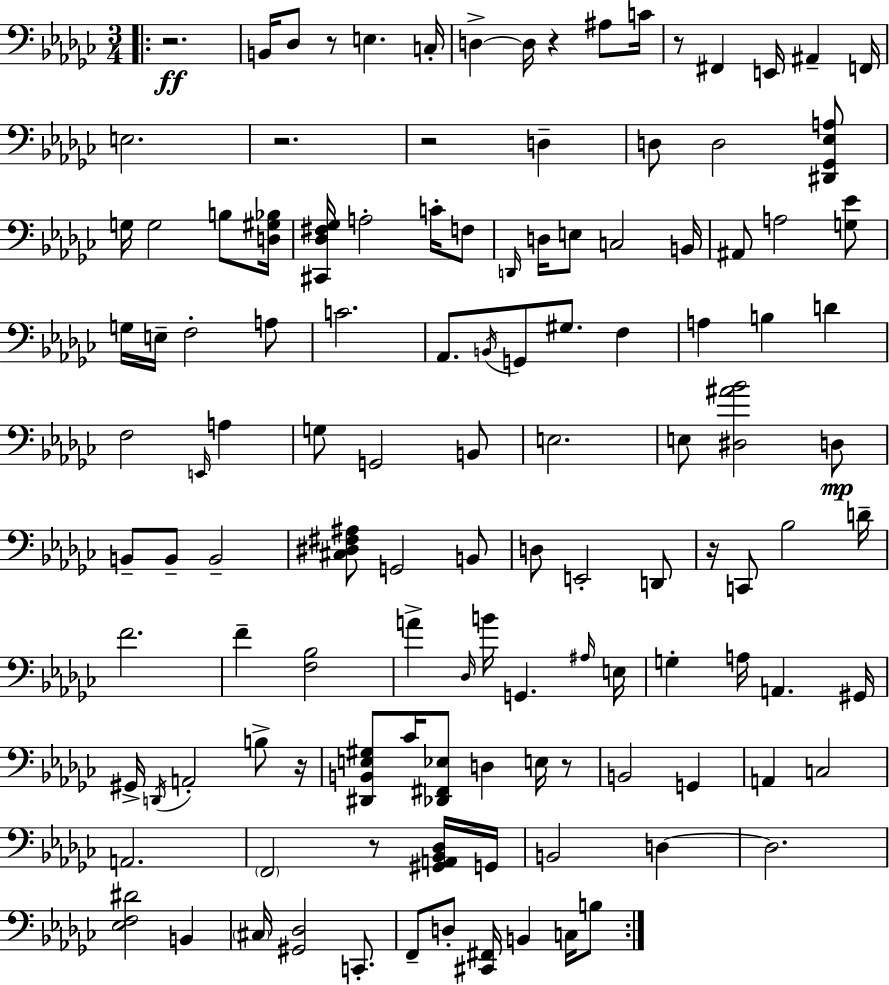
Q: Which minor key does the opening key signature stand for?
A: Eb minor